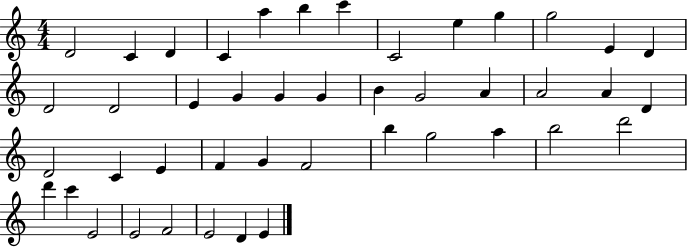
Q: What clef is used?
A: treble